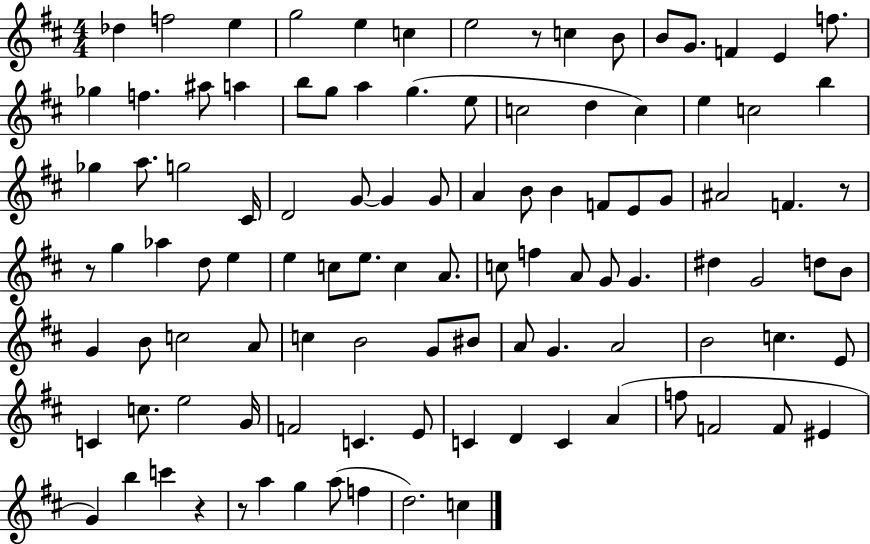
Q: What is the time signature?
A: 4/4